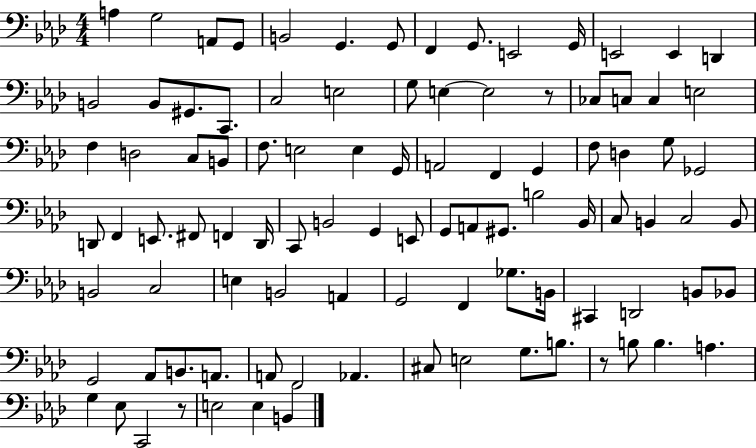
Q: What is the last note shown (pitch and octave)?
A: B2